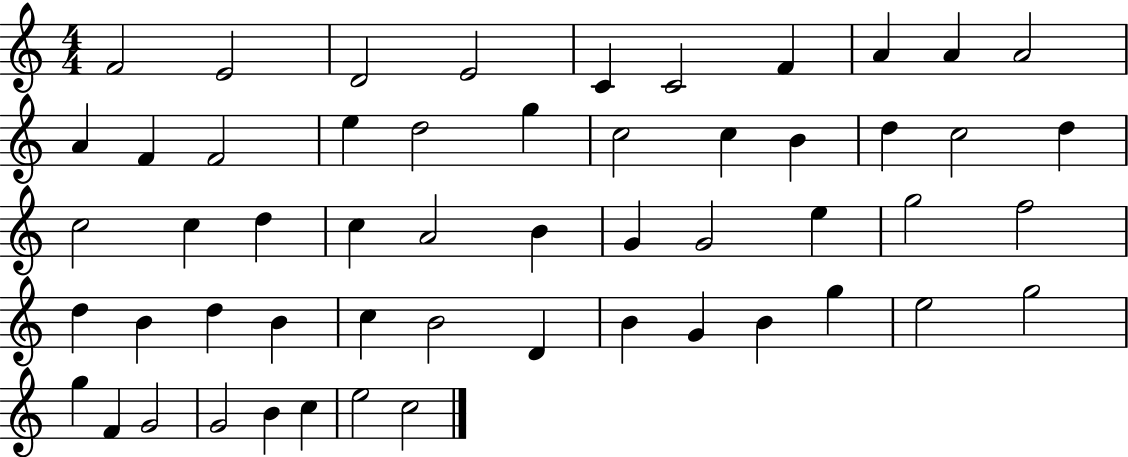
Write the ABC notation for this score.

X:1
T:
M:4/4
L:1/8
K:C
F4 E4 | D4 E4 | C2 C4 F2 | A2 A2 A4 |
A2 F2 F4 | e2 d4 g2 | c4 c2 B2 | d2 c4 d2 |
c4 c2 d2 | c2 A4 B2 | G2 G4 e2 | g4 f4 |
d2 B2 d2 B2 | c2 B4 D2 | B2 G2 B2 g2 | e4 g4 |
g2 F2 G4 | G4 B2 c2 | e4 c4 |]